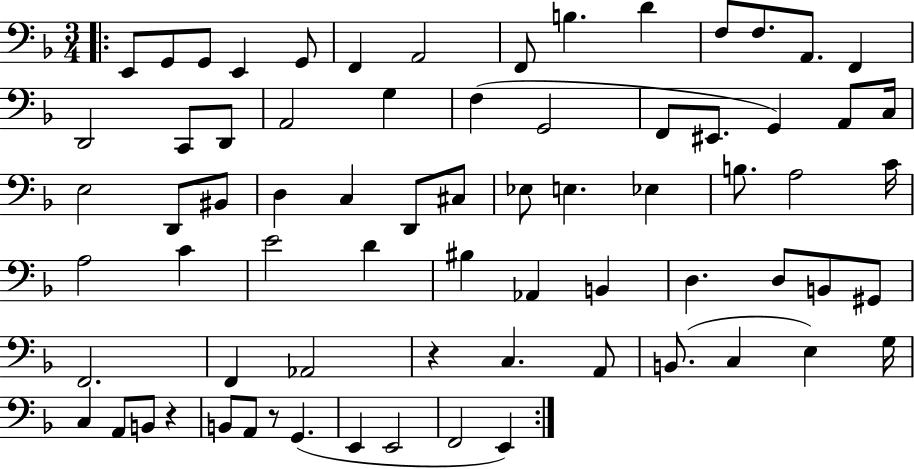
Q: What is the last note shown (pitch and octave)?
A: E2